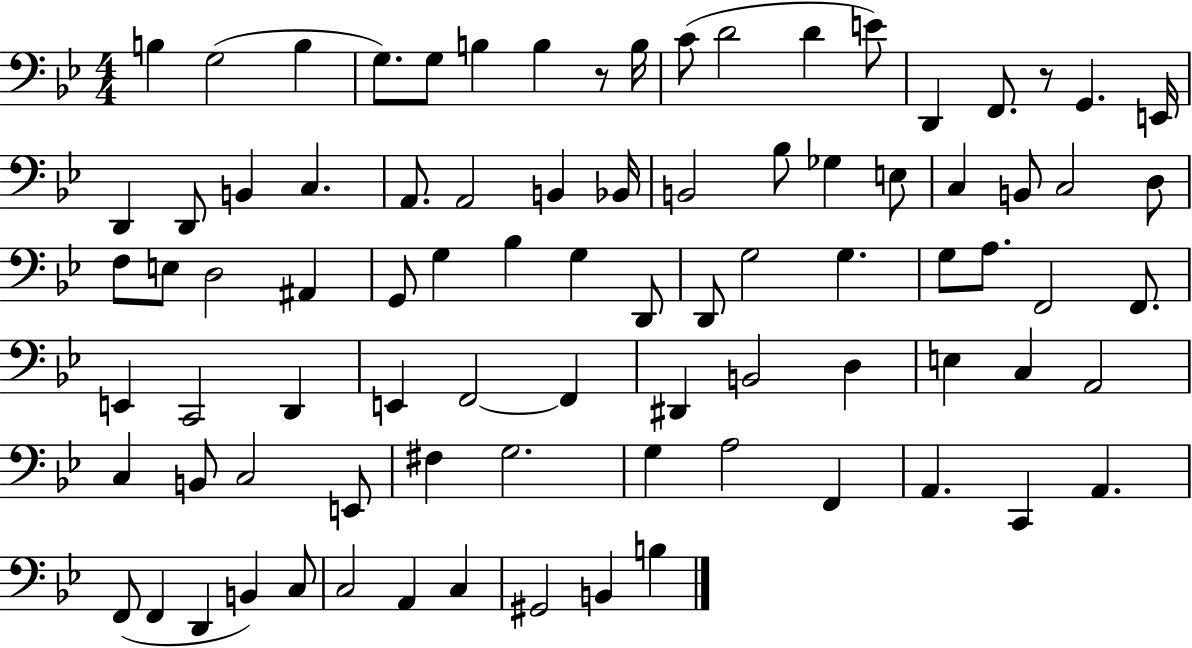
{
  \clef bass
  \numericTimeSignature
  \time 4/4
  \key bes \major
  b4 g2( b4 | g8.) g8 b4 b4 r8 b16 | c'8( d'2 d'4 e'8) | d,4 f,8. r8 g,4. e,16 | \break d,4 d,8 b,4 c4. | a,8. a,2 b,4 bes,16 | b,2 bes8 ges4 e8 | c4 b,8 c2 d8 | \break f8 e8 d2 ais,4 | g,8 g4 bes4 g4 d,8 | d,8 g2 g4. | g8 a8. f,2 f,8. | \break e,4 c,2 d,4 | e,4 f,2~ f,4 | dis,4 b,2 d4 | e4 c4 a,2 | \break c4 b,8 c2 e,8 | fis4 g2. | g4 a2 f,4 | a,4. c,4 a,4. | \break f,8( f,4 d,4 b,4) c8 | c2 a,4 c4 | gis,2 b,4 b4 | \bar "|."
}